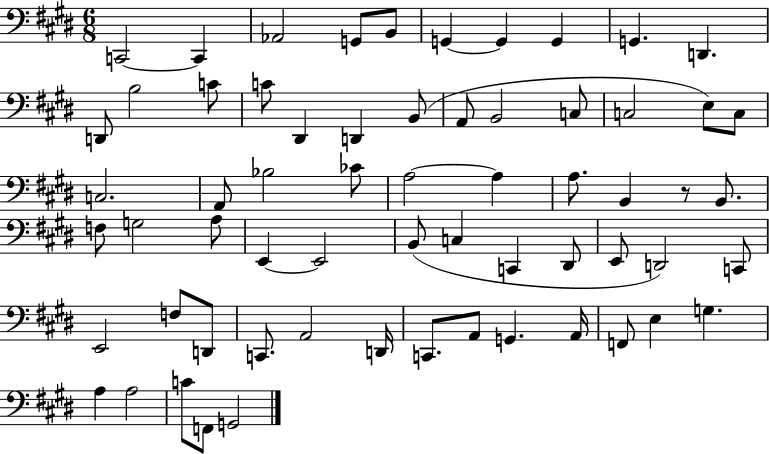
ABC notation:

X:1
T:
M:6/8
L:1/8
K:E clef=bass
=C,,4- =C,,2 | _A,,4 =G,, B,, | =G,,2- =G,,2 =G,,2 | =G,,3 =D,,3 |
=D,, B,4 =C | =C D,,2 =D,,2 (B,, | A,, B,,4 =C, | =C,4 E,) =C, |
=C,6 | A,, _B,4 _C | A,4- A,2 | A,3/2 B,,2 z B,,3/2 |
=F, =G,4 A, | E,,2- E,,4 | (B,, =C,2 =C,,2 D,, | E,, =D,,4) =C,, |
E,,4 =F, =D,, | =C,,3/2 A,,4 =D,,/2 | =C,,3/2 A,, =G,,3 A,,/2 | =F,, E,2 =G,3 |
A,2 A,4 | =C =F,, =G,,4 |]